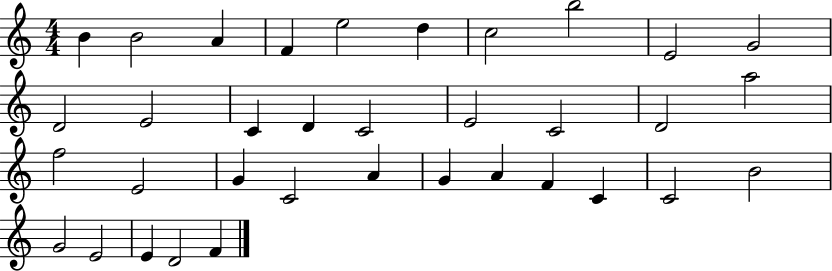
B4/q B4/h A4/q F4/q E5/h D5/q C5/h B5/h E4/h G4/h D4/h E4/h C4/q D4/q C4/h E4/h C4/h D4/h A5/h F5/h E4/h G4/q C4/h A4/q G4/q A4/q F4/q C4/q C4/h B4/h G4/h E4/h E4/q D4/h F4/q